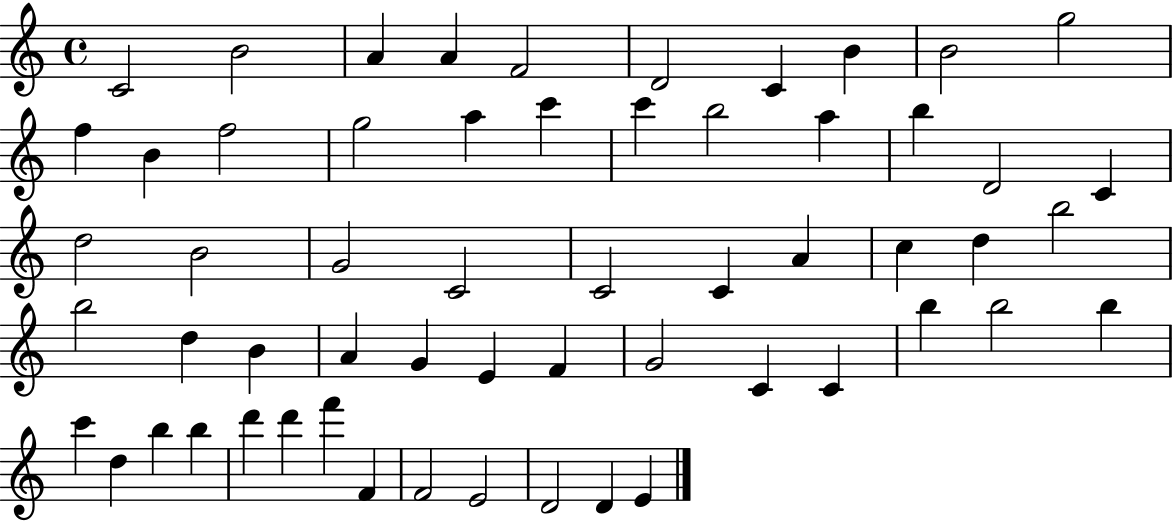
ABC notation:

X:1
T:
M:C
L:1/8
K:C
C4 B4 | A2 A2 F4 | D4 C2 B2 | B4 g4 |
f2 B2 f4 | g4 a2 c'2 | c'2 b4 a2 | b2 D4 C2 |
d4 B4 | G4 C4 | C4 C2 A2 | c2 d2 b4 |
b4 d2 B2 | A2 G2 E2 F2 | G4 C2 C2 | b2 b4 b2 |
c'2 d2 b2 b2 | d'2 d'2 f'2 F2 | F4 E4 | D4 D2 E2 |]